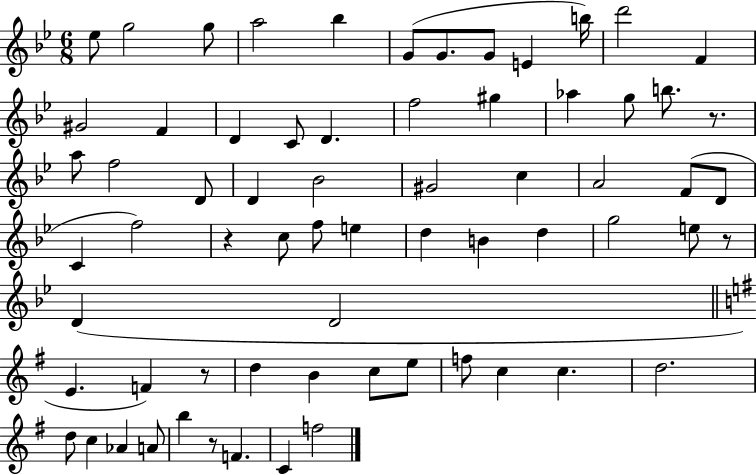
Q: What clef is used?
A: treble